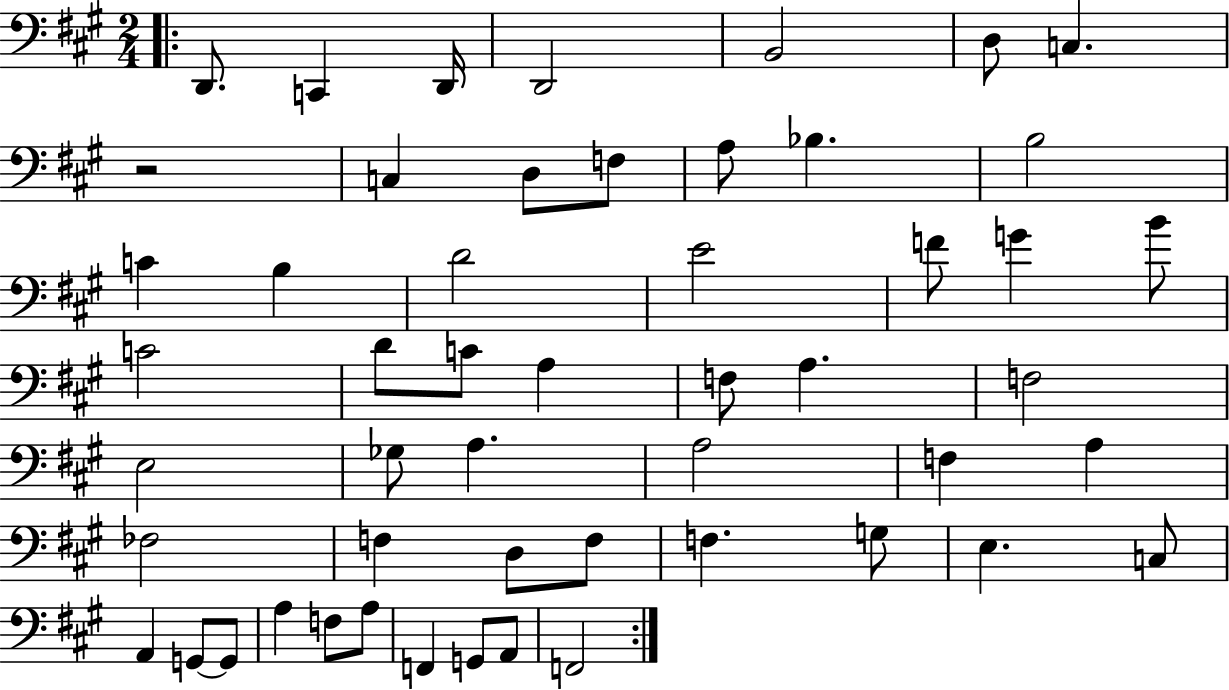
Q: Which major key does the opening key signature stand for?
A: A major